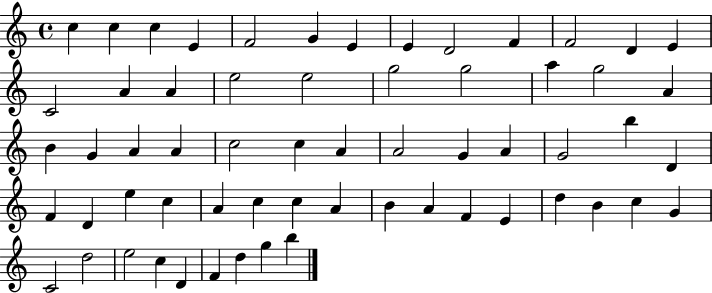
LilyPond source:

{
  \clef treble
  \time 4/4
  \defaultTimeSignature
  \key c \major
  c''4 c''4 c''4 e'4 | f'2 g'4 e'4 | e'4 d'2 f'4 | f'2 d'4 e'4 | \break c'2 a'4 a'4 | e''2 e''2 | g''2 g''2 | a''4 g''2 a'4 | \break b'4 g'4 a'4 a'4 | c''2 c''4 a'4 | a'2 g'4 a'4 | g'2 b''4 d'4 | \break f'4 d'4 e''4 c''4 | a'4 c''4 c''4 a'4 | b'4 a'4 f'4 e'4 | d''4 b'4 c''4 g'4 | \break c'2 d''2 | e''2 c''4 d'4 | f'4 d''4 g''4 b''4 | \bar "|."
}